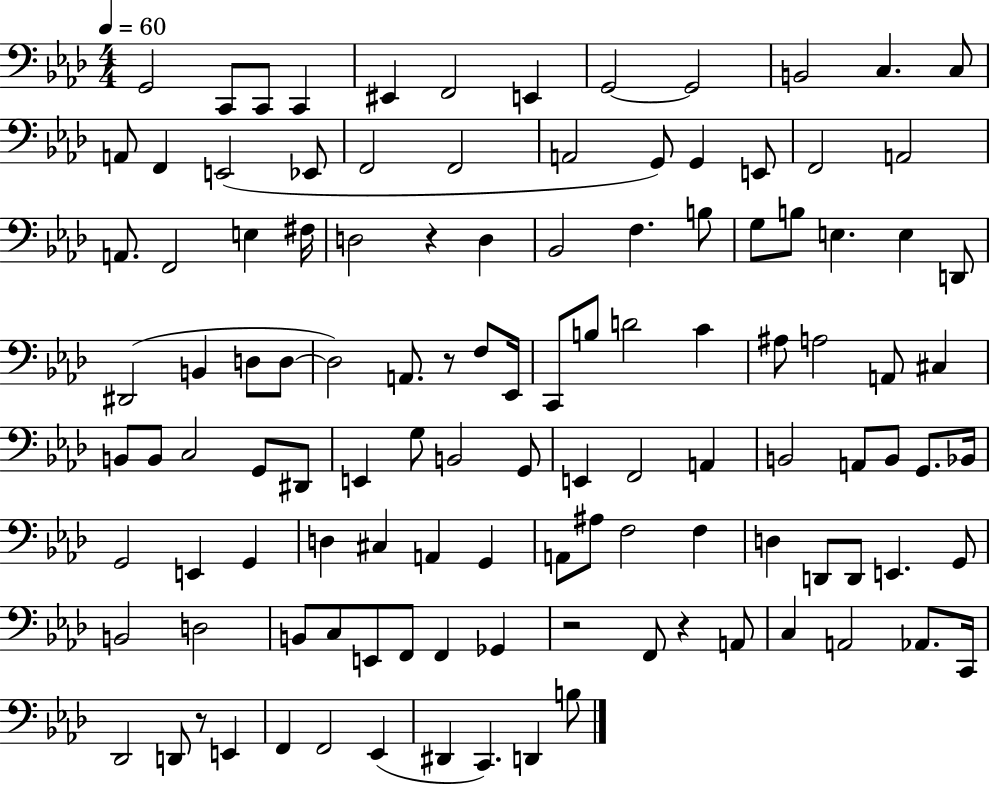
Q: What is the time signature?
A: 4/4